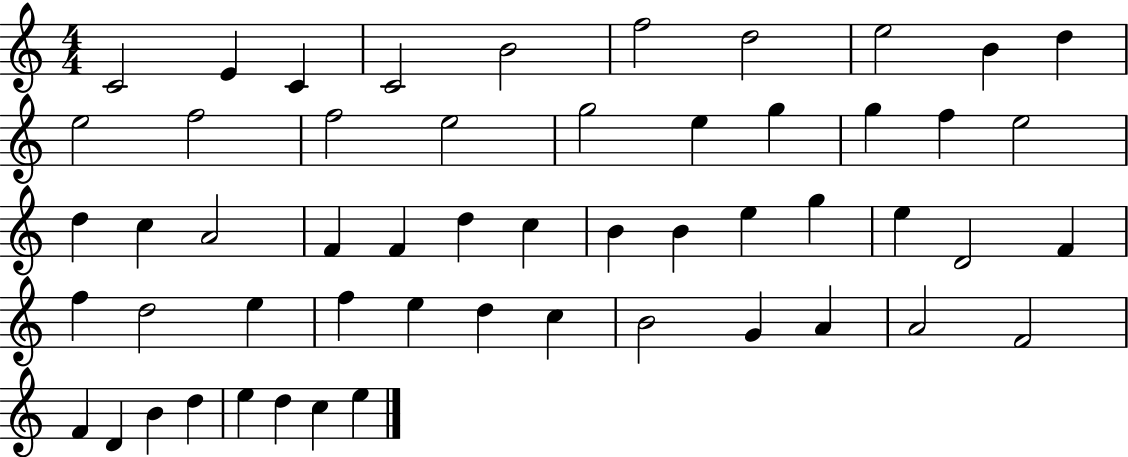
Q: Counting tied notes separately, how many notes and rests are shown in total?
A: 54